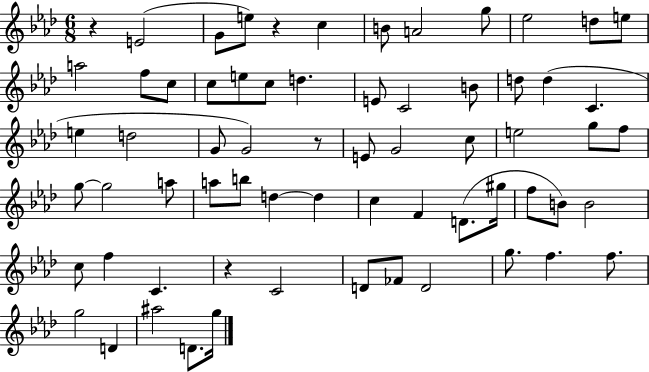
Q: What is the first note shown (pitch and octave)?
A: E4